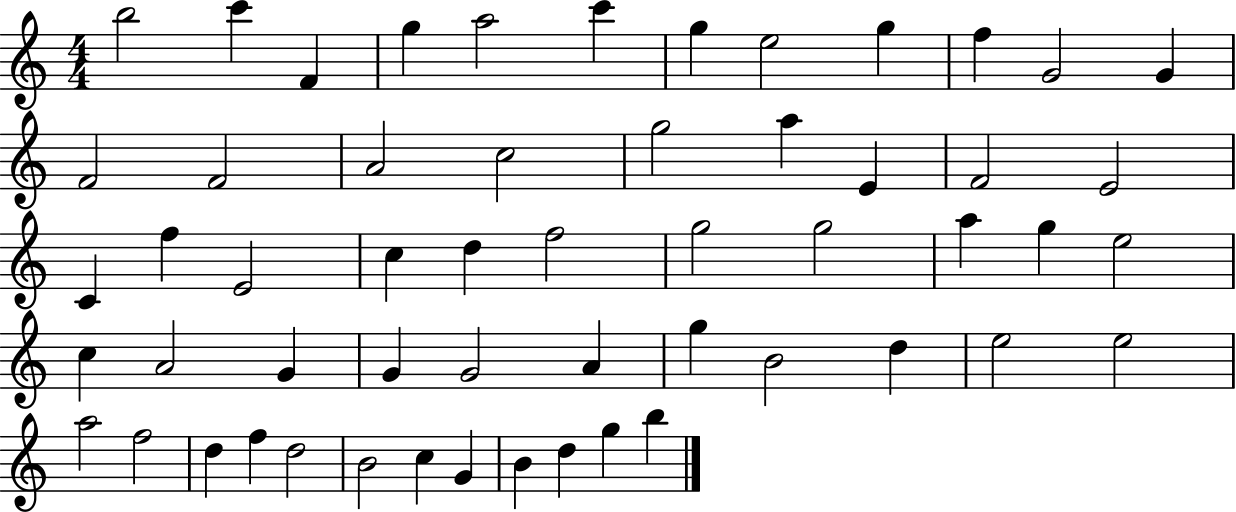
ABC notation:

X:1
T:
M:4/4
L:1/8
K:C
b4 c'2 F2 | g2 a4 c'2 | g2 e4 g2 | f2 G4 G2 |
F4 F4 | A4 c4 | g4 a2 E2 | F4 E4 |
C2 f2 E4 | c2 d2 f4 | g4 g4 | a2 g2 e4 |
c2 A4 G2 | G2 G4 A2 | g2 B4 d2 | e4 e4 |
a4 f4 | d2 f2 d4 | B4 c2 G2 | B2 d2 g2 b2 |]